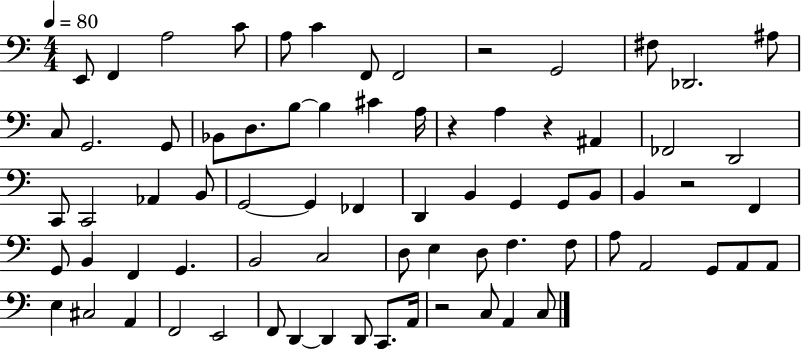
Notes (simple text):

E2/e F2/q A3/h C4/e A3/e C4/q F2/e F2/h R/h G2/h F#3/e Db2/h. A#3/e C3/e G2/h. G2/e Bb2/e D3/e. B3/e B3/q C#4/q A3/s R/q A3/q R/q A#2/q Fb2/h D2/h C2/e C2/h Ab2/q B2/e G2/h G2/q Fb2/q D2/q B2/q G2/q G2/e B2/e B2/q R/h F2/q G2/e B2/q F2/q G2/q. B2/h C3/h D3/e E3/q D3/e F3/q. F3/e A3/e A2/h G2/e A2/e A2/e E3/q C#3/h A2/q F2/h E2/h F2/e D2/q D2/q D2/e C2/e. A2/s R/h C3/e A2/q C3/e